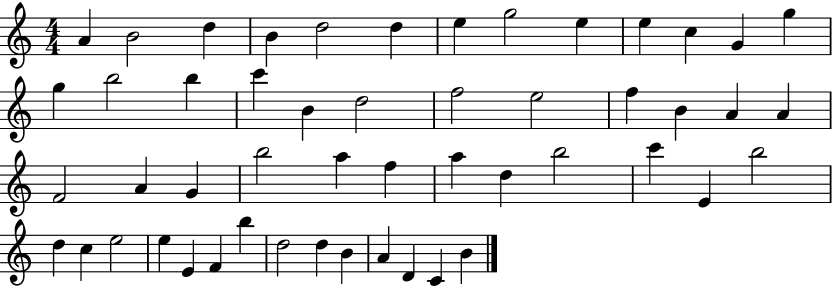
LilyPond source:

{
  \clef treble
  \numericTimeSignature
  \time 4/4
  \key c \major
  a'4 b'2 d''4 | b'4 d''2 d''4 | e''4 g''2 e''4 | e''4 c''4 g'4 g''4 | \break g''4 b''2 b''4 | c'''4 b'4 d''2 | f''2 e''2 | f''4 b'4 a'4 a'4 | \break f'2 a'4 g'4 | b''2 a''4 f''4 | a''4 d''4 b''2 | c'''4 e'4 b''2 | \break d''4 c''4 e''2 | e''4 e'4 f'4 b''4 | d''2 d''4 b'4 | a'4 d'4 c'4 b'4 | \break \bar "|."
}